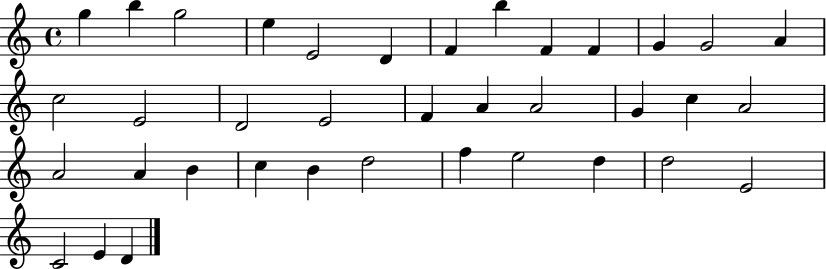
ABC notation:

X:1
T:
M:C
L:1/8
K:C
g2 b2 g4 | e2 E4 D2 | F2 b2 F2 F2 | G2 G4 A2 |
c4 E4 | D4 E4 | F2 A2 A4 | G2 c2 A4 |
A4 A2 B2 | c2 B2 d4 | f2 e4 d2 | d4 E4 |
C4 E2 D2 |]